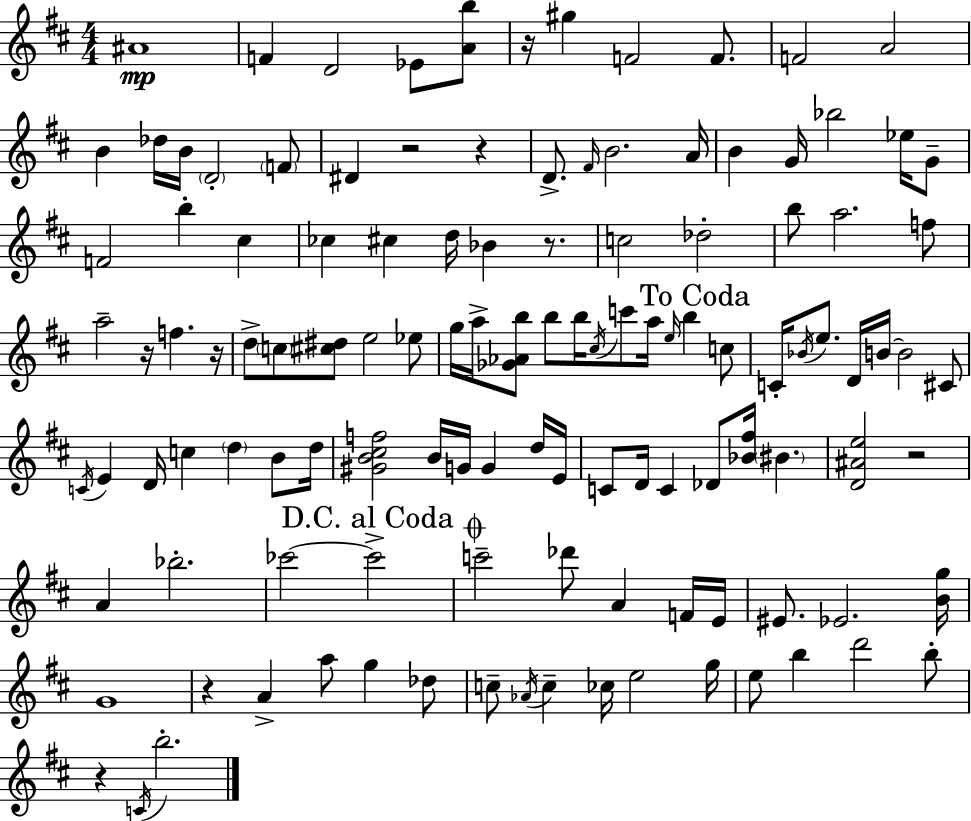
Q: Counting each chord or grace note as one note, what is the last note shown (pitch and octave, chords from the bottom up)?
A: B5